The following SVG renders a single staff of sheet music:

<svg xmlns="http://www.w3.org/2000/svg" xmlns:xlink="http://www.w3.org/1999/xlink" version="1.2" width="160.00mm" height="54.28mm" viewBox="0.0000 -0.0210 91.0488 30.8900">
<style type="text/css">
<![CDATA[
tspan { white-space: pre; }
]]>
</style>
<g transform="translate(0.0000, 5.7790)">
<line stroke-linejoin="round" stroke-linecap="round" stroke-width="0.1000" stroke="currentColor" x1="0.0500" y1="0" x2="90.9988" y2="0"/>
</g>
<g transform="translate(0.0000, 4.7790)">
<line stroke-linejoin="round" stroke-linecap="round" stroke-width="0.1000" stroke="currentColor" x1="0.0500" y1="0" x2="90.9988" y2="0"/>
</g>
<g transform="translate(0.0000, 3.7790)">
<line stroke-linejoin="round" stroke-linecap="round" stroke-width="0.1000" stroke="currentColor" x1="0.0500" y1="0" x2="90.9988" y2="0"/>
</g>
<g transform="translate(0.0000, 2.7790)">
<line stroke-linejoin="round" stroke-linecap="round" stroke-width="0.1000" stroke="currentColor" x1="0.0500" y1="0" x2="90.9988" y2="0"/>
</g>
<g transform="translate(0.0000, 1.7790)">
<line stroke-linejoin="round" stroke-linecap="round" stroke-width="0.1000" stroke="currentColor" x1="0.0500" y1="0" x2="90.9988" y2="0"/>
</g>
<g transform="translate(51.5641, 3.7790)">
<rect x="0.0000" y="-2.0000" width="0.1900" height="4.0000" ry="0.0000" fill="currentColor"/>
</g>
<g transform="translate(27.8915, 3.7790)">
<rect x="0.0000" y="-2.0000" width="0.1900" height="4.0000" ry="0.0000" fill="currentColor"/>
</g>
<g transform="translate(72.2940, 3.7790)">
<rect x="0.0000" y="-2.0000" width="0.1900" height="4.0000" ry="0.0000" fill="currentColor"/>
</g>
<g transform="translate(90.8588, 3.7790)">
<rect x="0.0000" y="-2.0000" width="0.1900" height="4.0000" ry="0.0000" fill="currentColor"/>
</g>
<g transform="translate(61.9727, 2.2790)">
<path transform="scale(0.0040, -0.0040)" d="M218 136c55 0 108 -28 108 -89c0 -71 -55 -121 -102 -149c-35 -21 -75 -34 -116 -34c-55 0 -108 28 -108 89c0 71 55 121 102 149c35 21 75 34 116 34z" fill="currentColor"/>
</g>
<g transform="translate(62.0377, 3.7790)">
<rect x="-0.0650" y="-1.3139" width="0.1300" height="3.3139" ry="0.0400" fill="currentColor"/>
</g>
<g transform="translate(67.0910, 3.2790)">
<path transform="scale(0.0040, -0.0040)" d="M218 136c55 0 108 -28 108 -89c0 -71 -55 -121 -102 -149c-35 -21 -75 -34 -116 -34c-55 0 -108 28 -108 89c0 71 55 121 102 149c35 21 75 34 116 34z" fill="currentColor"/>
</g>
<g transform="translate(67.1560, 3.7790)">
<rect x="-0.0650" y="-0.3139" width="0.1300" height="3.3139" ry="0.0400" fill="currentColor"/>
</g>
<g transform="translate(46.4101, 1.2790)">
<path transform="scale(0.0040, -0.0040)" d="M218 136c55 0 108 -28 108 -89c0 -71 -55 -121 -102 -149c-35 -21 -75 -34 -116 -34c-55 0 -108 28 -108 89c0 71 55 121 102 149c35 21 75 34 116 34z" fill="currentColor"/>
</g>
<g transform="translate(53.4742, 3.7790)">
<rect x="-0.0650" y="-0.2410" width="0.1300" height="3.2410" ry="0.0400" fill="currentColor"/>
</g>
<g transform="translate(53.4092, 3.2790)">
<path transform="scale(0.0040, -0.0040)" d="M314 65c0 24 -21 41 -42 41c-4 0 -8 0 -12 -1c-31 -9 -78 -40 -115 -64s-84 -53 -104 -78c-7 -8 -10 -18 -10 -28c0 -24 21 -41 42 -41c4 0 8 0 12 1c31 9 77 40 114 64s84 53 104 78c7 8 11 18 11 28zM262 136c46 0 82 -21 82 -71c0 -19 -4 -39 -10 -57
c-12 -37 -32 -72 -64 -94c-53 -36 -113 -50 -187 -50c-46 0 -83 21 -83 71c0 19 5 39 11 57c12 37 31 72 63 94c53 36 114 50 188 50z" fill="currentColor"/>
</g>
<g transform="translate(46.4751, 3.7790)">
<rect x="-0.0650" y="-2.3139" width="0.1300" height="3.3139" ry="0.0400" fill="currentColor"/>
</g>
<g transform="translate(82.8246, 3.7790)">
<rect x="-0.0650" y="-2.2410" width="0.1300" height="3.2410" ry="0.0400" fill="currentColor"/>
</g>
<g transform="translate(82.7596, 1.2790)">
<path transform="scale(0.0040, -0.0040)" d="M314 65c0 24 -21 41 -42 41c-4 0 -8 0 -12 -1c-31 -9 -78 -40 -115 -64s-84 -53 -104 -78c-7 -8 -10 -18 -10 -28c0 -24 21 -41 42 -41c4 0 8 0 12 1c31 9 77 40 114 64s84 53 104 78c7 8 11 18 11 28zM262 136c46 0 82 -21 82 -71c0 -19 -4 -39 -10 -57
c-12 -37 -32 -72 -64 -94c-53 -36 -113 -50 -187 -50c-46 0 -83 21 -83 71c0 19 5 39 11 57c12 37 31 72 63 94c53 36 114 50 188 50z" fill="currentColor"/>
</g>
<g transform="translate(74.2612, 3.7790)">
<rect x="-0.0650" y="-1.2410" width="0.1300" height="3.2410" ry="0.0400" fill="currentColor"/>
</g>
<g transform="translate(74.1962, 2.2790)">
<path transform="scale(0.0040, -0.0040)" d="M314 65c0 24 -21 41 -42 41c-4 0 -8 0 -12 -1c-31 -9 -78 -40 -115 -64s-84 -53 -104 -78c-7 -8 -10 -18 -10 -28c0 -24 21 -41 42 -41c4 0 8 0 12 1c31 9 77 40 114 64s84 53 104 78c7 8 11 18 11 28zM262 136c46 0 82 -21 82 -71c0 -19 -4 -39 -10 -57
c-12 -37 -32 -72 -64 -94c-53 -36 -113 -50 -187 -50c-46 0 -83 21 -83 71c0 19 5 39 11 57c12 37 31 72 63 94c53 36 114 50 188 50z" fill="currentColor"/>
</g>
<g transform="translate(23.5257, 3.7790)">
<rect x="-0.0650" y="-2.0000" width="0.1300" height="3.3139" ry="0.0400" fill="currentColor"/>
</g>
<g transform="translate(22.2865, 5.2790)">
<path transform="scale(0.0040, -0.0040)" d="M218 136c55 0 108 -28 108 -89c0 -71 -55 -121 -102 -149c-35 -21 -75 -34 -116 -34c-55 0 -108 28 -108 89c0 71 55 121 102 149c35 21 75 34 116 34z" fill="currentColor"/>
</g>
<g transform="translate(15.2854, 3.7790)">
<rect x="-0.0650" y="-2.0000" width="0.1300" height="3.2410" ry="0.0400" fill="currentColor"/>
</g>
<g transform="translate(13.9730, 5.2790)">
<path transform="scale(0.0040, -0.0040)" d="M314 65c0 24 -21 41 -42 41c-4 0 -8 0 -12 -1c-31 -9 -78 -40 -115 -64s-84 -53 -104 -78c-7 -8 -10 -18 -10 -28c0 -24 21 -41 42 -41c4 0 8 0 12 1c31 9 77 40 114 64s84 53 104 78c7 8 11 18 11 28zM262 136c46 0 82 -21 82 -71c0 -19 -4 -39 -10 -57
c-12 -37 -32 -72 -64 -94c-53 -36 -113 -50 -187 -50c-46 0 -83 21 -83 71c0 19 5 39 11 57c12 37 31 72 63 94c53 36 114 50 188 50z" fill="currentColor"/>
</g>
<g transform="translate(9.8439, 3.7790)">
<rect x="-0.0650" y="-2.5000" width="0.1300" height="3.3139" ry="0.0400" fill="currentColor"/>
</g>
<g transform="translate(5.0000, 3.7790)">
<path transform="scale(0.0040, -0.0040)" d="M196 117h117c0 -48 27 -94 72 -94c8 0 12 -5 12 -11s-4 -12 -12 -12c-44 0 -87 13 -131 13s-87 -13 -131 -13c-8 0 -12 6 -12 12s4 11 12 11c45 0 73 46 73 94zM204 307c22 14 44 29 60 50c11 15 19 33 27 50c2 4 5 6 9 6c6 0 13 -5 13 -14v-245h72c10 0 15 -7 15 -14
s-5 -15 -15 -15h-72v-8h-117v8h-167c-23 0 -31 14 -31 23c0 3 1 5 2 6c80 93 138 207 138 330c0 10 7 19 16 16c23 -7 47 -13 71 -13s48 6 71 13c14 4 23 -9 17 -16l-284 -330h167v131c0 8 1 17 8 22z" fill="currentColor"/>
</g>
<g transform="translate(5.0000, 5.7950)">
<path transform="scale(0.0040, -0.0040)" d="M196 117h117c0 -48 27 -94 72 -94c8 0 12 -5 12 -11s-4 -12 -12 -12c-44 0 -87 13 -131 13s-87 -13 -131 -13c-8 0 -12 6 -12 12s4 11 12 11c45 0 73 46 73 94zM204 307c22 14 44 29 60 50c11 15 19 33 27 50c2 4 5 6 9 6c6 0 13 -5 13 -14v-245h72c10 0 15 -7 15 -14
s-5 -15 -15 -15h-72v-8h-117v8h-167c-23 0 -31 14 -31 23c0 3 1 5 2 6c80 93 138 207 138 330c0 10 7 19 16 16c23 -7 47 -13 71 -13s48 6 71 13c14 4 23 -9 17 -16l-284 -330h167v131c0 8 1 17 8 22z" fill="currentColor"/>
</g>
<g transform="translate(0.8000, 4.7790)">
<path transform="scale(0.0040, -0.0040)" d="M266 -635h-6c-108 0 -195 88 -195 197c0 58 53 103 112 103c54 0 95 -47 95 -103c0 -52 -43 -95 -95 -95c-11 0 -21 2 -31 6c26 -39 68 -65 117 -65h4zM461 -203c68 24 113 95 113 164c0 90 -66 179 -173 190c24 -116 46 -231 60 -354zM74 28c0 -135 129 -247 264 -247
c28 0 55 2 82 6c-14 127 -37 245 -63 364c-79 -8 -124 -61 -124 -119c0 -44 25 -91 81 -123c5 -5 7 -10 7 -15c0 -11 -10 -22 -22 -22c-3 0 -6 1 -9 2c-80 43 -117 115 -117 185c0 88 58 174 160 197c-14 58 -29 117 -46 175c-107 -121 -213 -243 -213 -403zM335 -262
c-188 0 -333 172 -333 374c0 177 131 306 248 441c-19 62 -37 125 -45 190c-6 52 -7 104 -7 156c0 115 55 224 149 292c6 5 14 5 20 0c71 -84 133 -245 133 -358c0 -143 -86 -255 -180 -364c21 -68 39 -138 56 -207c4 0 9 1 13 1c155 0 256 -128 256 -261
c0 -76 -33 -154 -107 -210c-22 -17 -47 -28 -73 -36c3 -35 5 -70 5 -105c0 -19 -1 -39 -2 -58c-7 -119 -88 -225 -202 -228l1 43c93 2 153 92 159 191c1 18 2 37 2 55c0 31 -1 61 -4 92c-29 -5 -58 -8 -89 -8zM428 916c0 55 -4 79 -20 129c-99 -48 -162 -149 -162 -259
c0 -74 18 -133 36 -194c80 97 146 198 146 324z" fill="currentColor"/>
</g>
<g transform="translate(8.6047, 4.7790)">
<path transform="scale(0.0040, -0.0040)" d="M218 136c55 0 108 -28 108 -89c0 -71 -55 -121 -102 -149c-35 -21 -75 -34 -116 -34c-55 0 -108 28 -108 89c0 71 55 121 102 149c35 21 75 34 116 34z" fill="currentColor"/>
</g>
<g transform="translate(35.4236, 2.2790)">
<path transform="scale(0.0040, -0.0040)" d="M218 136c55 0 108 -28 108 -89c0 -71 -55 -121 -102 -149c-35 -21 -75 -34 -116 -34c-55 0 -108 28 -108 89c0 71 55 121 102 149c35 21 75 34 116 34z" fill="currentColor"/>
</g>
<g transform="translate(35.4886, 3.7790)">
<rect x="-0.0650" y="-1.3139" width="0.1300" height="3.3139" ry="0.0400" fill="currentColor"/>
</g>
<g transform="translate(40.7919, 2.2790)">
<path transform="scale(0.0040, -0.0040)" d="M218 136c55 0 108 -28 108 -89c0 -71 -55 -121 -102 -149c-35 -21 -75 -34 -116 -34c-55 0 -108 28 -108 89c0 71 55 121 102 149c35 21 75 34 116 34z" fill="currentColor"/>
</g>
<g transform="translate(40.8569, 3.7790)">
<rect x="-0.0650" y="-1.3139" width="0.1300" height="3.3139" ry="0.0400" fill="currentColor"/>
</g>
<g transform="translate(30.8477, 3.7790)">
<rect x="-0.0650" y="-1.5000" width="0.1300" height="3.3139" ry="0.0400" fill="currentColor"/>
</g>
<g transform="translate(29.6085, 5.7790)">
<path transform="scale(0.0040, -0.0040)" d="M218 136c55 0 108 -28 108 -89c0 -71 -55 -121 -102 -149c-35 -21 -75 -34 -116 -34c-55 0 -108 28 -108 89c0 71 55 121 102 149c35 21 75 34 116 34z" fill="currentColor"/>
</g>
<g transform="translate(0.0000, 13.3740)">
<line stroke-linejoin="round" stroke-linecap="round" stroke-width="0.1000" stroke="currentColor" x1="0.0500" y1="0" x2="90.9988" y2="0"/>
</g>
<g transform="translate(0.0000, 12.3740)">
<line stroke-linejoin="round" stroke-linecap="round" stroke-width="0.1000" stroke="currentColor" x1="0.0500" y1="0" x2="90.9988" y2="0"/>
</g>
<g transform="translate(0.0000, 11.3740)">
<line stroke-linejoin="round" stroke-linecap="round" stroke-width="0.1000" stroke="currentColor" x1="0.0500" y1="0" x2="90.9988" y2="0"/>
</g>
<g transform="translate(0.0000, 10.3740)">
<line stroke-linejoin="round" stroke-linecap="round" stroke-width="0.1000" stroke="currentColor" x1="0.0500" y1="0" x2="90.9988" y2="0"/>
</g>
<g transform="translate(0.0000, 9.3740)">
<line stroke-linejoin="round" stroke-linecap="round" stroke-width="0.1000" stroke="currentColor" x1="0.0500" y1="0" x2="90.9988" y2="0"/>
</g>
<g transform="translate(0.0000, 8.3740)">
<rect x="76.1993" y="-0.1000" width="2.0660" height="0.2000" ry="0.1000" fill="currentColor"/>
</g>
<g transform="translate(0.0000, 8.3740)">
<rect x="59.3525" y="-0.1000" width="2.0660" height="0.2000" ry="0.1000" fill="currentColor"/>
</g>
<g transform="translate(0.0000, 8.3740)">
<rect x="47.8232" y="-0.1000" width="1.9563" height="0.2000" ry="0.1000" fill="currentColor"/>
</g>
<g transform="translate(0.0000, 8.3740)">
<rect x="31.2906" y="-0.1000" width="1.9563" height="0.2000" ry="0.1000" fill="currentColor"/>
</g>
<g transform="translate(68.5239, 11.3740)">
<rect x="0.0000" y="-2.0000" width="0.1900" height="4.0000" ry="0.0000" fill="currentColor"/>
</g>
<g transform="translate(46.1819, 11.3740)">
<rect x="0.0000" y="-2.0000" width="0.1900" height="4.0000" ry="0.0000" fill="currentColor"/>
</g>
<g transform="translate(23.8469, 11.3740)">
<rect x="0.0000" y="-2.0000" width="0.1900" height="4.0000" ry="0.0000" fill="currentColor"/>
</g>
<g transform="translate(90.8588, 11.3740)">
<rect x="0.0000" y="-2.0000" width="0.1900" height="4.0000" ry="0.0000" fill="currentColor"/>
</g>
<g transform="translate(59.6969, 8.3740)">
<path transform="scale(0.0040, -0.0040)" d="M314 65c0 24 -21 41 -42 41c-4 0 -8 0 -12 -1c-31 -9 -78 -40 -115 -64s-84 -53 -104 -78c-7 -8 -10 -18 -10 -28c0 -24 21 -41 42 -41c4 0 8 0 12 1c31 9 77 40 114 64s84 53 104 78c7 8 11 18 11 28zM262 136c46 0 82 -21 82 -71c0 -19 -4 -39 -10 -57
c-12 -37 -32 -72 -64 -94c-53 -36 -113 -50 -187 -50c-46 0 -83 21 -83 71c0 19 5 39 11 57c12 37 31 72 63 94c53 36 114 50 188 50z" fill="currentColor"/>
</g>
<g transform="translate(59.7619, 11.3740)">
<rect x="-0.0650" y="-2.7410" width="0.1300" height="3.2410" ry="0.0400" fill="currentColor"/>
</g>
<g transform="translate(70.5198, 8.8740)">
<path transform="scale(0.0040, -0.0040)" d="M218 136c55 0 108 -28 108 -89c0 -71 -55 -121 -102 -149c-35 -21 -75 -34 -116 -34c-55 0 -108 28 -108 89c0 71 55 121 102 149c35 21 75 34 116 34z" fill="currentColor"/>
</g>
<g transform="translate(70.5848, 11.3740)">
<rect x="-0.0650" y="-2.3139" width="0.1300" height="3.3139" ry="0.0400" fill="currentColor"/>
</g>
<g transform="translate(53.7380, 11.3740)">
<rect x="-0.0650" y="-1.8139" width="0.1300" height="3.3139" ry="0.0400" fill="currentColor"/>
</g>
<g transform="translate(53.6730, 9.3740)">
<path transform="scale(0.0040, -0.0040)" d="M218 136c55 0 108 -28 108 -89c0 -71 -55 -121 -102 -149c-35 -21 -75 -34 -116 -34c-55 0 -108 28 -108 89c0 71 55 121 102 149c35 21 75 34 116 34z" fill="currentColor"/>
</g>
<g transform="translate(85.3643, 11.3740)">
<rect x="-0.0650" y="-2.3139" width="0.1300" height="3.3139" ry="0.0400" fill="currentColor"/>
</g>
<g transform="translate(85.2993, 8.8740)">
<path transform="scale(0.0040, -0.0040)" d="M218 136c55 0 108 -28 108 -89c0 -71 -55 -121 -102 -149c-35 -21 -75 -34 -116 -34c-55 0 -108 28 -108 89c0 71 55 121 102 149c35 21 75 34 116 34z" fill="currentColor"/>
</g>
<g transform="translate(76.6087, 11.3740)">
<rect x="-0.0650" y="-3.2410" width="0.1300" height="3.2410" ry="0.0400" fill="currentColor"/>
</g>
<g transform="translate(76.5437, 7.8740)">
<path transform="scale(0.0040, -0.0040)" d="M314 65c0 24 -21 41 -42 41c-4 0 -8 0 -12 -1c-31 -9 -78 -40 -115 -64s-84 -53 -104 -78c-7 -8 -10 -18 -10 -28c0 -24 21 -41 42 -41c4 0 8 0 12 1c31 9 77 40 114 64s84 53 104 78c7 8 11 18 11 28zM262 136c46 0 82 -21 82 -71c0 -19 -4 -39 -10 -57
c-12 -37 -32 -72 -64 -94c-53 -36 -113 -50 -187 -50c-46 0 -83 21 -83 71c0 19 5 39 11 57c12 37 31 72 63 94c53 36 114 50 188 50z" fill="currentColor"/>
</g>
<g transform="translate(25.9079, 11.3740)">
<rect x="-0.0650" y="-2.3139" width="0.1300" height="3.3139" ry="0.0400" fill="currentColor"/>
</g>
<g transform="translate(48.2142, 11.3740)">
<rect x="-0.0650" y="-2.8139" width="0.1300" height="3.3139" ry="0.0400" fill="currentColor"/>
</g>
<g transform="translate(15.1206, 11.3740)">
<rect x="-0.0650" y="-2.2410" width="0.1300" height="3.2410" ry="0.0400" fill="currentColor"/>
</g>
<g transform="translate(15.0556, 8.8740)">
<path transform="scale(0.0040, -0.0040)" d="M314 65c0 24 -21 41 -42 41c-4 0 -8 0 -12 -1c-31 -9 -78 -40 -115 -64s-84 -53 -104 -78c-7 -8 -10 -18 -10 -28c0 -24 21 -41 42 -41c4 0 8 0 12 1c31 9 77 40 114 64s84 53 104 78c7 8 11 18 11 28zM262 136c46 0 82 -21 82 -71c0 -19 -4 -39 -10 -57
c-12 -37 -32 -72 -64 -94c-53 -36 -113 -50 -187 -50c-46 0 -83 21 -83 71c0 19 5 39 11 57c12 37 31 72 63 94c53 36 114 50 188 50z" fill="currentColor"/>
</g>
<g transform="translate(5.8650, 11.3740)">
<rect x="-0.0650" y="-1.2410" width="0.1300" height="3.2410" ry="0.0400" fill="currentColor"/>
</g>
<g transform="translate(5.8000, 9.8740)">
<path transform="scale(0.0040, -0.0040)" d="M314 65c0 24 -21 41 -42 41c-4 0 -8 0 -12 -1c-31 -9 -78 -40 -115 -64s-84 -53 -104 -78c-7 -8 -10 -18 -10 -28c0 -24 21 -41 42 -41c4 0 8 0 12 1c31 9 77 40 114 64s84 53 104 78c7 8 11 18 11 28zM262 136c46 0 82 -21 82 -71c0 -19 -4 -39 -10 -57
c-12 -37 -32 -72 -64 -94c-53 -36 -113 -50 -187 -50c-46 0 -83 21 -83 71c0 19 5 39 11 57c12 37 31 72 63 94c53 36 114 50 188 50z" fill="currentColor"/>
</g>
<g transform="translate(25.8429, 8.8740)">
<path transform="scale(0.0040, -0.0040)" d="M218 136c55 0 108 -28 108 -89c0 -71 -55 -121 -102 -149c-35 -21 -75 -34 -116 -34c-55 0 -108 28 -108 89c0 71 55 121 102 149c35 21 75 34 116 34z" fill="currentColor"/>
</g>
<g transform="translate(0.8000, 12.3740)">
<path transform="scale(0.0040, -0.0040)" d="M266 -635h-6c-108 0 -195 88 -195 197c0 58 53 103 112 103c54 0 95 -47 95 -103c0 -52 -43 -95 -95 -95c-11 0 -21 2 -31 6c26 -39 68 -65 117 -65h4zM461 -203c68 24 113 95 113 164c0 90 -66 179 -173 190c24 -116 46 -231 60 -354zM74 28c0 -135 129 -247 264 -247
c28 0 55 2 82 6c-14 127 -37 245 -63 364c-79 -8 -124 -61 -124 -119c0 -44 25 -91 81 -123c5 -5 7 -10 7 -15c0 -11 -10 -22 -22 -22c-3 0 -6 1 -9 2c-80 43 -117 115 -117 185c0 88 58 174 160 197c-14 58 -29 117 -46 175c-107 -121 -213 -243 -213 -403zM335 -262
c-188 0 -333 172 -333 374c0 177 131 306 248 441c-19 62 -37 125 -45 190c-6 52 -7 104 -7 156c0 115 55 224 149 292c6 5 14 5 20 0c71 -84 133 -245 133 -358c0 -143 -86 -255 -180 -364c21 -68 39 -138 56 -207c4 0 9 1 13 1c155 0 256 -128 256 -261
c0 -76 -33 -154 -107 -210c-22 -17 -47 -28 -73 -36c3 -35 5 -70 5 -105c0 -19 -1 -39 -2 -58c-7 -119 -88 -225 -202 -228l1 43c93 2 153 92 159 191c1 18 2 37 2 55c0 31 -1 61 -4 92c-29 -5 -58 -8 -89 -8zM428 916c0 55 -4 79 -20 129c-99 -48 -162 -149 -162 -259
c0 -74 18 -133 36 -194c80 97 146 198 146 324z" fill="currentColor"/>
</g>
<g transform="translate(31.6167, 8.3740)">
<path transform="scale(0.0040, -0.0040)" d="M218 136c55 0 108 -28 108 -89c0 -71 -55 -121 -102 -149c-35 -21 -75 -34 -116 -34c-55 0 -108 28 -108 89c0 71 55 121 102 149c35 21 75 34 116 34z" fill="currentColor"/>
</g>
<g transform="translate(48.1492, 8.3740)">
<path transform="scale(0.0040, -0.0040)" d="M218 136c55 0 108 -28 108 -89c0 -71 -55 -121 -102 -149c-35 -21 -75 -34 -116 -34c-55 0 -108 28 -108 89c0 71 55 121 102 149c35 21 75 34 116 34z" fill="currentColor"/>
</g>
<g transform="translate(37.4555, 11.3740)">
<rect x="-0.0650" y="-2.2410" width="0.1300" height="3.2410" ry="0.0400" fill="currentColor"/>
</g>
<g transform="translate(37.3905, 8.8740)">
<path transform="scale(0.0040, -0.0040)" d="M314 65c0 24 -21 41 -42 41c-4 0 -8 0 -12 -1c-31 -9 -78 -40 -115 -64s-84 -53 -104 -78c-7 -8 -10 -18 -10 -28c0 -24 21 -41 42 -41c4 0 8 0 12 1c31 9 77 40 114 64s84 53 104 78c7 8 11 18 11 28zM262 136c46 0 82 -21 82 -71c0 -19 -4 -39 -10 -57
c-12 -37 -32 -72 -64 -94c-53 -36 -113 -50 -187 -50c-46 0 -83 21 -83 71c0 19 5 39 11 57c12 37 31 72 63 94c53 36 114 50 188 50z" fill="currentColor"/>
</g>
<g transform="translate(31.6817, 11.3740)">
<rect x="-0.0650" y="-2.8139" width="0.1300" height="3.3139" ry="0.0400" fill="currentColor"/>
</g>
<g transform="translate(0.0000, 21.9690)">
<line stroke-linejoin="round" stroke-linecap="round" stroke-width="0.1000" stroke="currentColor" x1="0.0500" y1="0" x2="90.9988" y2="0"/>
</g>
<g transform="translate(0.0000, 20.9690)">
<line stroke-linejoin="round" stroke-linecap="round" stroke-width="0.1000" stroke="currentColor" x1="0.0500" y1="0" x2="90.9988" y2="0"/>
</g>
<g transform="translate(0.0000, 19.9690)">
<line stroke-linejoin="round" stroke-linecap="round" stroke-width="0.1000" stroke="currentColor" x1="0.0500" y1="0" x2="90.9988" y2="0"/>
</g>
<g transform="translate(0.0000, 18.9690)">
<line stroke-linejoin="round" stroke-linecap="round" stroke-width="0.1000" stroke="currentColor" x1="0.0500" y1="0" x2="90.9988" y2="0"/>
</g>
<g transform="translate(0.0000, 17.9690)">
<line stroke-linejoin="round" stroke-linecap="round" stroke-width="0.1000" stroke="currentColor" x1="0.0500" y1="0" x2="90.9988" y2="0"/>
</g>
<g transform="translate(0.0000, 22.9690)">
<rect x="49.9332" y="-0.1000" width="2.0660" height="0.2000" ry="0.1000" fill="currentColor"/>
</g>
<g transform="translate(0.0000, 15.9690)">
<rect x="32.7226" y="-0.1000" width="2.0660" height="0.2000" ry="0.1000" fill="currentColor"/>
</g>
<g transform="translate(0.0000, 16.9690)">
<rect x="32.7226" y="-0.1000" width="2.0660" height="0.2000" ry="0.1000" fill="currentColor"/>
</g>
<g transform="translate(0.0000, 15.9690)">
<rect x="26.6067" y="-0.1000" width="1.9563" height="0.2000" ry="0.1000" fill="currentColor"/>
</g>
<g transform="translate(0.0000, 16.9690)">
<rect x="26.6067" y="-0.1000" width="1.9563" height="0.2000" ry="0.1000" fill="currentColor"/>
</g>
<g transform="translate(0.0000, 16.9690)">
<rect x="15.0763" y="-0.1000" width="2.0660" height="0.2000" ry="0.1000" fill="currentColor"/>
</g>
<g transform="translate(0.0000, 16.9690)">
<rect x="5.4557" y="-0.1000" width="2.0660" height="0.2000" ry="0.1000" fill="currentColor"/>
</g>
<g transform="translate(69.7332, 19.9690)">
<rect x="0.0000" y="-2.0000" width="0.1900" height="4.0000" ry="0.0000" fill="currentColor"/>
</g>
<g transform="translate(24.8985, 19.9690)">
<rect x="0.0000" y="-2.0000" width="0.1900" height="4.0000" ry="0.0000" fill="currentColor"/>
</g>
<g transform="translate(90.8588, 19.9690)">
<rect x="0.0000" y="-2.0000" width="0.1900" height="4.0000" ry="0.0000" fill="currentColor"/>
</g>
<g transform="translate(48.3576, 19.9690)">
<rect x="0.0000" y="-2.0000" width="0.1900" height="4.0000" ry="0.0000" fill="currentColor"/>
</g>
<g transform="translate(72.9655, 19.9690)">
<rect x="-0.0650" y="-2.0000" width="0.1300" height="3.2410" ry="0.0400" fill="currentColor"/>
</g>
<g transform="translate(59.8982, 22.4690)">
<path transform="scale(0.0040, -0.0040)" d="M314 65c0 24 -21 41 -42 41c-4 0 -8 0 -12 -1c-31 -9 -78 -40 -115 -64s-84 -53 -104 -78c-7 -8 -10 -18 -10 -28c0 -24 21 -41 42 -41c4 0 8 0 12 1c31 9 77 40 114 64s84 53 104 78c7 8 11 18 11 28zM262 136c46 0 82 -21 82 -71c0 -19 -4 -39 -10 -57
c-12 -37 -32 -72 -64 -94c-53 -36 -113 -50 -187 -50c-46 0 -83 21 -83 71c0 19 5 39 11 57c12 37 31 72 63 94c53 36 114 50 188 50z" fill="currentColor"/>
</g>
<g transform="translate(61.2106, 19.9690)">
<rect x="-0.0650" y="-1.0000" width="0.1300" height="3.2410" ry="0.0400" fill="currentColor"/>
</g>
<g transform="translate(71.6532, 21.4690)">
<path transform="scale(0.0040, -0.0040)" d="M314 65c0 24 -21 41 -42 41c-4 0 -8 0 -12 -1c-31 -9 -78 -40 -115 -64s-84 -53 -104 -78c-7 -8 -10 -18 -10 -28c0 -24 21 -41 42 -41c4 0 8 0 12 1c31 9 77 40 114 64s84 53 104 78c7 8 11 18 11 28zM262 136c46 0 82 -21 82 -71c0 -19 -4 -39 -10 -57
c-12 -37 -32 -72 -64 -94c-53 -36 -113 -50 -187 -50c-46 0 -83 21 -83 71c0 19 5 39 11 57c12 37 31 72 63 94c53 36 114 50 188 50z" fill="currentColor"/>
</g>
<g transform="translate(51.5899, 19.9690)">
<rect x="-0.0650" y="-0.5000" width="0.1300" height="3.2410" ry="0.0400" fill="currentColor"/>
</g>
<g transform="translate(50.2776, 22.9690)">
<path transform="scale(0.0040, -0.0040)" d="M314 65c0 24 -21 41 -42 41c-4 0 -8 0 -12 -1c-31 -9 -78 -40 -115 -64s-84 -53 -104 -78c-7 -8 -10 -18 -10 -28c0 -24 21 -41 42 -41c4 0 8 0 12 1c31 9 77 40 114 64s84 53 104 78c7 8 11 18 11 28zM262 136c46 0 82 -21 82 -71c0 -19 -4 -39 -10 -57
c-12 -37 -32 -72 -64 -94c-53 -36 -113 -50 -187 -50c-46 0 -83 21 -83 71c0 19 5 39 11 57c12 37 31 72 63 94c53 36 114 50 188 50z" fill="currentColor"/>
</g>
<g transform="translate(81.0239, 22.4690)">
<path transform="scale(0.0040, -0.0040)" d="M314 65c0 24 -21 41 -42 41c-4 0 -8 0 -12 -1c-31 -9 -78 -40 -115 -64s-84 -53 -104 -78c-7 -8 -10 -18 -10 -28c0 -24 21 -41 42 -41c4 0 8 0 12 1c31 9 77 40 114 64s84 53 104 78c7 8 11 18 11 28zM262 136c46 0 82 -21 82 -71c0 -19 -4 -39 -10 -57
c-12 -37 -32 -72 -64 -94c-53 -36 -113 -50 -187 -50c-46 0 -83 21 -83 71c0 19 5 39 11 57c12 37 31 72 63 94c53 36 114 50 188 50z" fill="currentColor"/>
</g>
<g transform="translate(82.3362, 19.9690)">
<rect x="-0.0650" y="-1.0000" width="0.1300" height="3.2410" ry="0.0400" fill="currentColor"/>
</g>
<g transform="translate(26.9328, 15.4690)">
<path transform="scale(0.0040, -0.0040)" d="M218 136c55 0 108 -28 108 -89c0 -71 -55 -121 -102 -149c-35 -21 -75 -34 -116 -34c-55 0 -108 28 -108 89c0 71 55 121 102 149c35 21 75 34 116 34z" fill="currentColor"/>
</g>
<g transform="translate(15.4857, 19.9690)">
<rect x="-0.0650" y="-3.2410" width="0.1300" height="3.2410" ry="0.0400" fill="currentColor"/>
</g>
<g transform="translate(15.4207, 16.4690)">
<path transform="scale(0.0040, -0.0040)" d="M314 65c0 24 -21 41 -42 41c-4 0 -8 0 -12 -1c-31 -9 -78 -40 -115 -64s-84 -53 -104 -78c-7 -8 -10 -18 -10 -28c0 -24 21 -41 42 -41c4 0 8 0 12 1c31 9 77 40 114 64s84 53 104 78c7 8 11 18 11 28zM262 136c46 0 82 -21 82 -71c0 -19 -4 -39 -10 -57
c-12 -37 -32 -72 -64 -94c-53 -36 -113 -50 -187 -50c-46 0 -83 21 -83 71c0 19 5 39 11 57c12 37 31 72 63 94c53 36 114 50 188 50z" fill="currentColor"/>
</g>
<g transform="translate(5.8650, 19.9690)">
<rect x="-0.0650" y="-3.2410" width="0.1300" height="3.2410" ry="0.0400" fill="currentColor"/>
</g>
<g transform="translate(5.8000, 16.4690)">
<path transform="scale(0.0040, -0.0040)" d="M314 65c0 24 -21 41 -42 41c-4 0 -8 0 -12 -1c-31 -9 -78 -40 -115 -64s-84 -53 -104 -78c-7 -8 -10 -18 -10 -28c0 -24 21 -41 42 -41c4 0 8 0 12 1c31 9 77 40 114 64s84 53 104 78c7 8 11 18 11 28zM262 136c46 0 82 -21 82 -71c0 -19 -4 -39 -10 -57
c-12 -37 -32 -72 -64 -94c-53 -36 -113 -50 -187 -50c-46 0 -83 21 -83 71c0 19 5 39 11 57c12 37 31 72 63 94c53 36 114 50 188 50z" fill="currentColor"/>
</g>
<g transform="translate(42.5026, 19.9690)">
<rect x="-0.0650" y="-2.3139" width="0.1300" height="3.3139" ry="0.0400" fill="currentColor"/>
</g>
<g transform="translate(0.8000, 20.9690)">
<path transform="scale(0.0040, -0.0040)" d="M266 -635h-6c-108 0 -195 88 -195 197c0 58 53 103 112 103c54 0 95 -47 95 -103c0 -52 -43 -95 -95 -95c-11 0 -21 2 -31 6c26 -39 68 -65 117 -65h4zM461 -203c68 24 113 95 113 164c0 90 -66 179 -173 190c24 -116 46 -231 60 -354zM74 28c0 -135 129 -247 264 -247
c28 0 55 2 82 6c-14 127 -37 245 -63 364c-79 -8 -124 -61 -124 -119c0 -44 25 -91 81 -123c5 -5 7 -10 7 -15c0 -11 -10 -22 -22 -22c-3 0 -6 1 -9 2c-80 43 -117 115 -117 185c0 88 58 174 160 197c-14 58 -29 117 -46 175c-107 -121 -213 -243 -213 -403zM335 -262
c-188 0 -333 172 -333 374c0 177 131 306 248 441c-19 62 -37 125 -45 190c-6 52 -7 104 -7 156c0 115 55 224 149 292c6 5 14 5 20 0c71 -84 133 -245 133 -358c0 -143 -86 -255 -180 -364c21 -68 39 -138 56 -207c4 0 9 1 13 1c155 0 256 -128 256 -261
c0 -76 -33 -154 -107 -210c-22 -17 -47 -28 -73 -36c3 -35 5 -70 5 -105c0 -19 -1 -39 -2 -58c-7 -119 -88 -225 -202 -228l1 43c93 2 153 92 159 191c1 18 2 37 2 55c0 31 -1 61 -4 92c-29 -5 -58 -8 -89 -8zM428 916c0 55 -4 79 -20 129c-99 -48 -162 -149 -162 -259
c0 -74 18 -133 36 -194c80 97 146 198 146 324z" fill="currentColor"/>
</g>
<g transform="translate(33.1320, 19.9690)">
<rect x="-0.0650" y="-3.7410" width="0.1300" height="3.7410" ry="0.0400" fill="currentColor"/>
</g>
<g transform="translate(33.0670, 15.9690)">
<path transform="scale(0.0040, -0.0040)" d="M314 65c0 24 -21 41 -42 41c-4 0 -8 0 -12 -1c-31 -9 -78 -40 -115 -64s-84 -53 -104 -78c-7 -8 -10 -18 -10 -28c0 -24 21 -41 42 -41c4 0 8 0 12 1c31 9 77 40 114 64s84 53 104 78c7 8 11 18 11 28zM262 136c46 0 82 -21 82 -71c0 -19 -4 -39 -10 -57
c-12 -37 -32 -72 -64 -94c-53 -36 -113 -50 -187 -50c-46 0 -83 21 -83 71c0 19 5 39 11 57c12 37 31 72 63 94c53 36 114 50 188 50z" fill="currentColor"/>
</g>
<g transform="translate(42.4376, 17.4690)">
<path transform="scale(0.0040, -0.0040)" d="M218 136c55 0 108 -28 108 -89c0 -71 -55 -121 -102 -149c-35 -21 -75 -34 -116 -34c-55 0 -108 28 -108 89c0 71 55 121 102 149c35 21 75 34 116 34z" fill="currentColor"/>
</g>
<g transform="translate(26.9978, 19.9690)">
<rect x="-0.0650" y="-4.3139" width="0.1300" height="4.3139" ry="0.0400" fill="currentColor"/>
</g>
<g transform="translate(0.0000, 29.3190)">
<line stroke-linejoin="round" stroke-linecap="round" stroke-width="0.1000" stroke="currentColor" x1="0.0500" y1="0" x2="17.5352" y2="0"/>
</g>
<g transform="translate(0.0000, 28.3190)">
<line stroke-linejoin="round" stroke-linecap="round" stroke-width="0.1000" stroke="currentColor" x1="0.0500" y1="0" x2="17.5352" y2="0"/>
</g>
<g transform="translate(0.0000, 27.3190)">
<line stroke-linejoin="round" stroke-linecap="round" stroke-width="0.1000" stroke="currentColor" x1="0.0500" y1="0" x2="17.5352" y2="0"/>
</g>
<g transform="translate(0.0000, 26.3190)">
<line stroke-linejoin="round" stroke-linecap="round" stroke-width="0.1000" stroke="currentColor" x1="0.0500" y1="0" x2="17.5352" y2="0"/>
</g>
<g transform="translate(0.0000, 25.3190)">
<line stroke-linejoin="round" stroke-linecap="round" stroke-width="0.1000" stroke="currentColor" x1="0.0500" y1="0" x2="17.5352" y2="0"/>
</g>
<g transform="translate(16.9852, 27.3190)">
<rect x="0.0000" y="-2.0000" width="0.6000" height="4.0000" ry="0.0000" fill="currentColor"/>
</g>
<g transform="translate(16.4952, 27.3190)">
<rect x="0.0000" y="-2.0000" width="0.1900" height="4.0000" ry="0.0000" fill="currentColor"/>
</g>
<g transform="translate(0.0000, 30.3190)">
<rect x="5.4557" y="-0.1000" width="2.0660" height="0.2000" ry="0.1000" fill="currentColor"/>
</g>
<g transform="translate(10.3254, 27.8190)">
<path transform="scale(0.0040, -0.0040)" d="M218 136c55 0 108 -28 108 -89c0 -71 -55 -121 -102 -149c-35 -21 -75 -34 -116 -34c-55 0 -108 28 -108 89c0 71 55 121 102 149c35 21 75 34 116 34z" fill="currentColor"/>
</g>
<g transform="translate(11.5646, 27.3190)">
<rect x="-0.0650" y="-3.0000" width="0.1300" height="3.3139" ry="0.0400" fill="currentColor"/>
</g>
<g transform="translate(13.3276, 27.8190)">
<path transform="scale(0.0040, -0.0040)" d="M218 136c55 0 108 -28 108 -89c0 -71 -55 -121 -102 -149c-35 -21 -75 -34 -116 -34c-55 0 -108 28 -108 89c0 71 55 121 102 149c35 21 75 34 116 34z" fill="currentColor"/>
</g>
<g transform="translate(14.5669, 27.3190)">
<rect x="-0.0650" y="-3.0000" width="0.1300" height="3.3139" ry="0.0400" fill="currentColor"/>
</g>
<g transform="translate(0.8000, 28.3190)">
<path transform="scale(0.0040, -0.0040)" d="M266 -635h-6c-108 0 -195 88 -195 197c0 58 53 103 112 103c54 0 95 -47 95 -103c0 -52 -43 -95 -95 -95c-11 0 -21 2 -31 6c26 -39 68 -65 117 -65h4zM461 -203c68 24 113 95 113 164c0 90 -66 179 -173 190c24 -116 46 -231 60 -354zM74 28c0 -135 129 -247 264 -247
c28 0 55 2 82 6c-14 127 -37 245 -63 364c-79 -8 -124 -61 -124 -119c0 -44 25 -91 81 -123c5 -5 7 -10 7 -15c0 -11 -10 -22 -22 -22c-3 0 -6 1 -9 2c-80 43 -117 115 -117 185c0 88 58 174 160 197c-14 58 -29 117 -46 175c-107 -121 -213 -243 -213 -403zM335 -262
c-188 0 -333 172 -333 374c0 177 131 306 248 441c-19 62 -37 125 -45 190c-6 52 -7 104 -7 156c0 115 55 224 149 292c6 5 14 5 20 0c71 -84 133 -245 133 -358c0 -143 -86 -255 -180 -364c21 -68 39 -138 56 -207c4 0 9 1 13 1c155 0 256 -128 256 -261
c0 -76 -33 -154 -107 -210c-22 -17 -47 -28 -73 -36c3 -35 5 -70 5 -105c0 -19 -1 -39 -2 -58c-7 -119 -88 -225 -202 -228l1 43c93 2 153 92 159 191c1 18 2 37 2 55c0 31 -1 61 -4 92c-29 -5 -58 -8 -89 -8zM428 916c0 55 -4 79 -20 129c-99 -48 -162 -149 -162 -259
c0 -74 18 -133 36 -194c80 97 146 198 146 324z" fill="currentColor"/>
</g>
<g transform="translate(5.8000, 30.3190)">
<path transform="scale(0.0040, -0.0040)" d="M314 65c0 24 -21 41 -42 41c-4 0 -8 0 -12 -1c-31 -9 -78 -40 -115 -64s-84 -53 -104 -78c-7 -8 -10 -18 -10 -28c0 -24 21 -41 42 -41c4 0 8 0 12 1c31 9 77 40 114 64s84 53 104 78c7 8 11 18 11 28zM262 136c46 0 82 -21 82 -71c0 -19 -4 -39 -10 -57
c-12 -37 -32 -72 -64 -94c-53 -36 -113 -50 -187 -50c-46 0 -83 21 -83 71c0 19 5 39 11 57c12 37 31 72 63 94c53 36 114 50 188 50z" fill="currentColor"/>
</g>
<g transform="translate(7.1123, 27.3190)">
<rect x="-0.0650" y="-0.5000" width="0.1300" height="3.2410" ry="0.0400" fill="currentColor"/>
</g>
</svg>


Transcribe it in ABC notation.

X:1
T:
M:4/4
L:1/8
K:C
G2 F4 F2 | E2 e2 e2 g2 | c4 e2 c2 | e4 g4 |
e4 g4 | g2 a2 g4 | a2 f2 a4 | g2 b4 g2 |
b4 b4 | d'2 c'4 g2 | C4 D4 | F4 D4 |
C4 A2 A2 |]